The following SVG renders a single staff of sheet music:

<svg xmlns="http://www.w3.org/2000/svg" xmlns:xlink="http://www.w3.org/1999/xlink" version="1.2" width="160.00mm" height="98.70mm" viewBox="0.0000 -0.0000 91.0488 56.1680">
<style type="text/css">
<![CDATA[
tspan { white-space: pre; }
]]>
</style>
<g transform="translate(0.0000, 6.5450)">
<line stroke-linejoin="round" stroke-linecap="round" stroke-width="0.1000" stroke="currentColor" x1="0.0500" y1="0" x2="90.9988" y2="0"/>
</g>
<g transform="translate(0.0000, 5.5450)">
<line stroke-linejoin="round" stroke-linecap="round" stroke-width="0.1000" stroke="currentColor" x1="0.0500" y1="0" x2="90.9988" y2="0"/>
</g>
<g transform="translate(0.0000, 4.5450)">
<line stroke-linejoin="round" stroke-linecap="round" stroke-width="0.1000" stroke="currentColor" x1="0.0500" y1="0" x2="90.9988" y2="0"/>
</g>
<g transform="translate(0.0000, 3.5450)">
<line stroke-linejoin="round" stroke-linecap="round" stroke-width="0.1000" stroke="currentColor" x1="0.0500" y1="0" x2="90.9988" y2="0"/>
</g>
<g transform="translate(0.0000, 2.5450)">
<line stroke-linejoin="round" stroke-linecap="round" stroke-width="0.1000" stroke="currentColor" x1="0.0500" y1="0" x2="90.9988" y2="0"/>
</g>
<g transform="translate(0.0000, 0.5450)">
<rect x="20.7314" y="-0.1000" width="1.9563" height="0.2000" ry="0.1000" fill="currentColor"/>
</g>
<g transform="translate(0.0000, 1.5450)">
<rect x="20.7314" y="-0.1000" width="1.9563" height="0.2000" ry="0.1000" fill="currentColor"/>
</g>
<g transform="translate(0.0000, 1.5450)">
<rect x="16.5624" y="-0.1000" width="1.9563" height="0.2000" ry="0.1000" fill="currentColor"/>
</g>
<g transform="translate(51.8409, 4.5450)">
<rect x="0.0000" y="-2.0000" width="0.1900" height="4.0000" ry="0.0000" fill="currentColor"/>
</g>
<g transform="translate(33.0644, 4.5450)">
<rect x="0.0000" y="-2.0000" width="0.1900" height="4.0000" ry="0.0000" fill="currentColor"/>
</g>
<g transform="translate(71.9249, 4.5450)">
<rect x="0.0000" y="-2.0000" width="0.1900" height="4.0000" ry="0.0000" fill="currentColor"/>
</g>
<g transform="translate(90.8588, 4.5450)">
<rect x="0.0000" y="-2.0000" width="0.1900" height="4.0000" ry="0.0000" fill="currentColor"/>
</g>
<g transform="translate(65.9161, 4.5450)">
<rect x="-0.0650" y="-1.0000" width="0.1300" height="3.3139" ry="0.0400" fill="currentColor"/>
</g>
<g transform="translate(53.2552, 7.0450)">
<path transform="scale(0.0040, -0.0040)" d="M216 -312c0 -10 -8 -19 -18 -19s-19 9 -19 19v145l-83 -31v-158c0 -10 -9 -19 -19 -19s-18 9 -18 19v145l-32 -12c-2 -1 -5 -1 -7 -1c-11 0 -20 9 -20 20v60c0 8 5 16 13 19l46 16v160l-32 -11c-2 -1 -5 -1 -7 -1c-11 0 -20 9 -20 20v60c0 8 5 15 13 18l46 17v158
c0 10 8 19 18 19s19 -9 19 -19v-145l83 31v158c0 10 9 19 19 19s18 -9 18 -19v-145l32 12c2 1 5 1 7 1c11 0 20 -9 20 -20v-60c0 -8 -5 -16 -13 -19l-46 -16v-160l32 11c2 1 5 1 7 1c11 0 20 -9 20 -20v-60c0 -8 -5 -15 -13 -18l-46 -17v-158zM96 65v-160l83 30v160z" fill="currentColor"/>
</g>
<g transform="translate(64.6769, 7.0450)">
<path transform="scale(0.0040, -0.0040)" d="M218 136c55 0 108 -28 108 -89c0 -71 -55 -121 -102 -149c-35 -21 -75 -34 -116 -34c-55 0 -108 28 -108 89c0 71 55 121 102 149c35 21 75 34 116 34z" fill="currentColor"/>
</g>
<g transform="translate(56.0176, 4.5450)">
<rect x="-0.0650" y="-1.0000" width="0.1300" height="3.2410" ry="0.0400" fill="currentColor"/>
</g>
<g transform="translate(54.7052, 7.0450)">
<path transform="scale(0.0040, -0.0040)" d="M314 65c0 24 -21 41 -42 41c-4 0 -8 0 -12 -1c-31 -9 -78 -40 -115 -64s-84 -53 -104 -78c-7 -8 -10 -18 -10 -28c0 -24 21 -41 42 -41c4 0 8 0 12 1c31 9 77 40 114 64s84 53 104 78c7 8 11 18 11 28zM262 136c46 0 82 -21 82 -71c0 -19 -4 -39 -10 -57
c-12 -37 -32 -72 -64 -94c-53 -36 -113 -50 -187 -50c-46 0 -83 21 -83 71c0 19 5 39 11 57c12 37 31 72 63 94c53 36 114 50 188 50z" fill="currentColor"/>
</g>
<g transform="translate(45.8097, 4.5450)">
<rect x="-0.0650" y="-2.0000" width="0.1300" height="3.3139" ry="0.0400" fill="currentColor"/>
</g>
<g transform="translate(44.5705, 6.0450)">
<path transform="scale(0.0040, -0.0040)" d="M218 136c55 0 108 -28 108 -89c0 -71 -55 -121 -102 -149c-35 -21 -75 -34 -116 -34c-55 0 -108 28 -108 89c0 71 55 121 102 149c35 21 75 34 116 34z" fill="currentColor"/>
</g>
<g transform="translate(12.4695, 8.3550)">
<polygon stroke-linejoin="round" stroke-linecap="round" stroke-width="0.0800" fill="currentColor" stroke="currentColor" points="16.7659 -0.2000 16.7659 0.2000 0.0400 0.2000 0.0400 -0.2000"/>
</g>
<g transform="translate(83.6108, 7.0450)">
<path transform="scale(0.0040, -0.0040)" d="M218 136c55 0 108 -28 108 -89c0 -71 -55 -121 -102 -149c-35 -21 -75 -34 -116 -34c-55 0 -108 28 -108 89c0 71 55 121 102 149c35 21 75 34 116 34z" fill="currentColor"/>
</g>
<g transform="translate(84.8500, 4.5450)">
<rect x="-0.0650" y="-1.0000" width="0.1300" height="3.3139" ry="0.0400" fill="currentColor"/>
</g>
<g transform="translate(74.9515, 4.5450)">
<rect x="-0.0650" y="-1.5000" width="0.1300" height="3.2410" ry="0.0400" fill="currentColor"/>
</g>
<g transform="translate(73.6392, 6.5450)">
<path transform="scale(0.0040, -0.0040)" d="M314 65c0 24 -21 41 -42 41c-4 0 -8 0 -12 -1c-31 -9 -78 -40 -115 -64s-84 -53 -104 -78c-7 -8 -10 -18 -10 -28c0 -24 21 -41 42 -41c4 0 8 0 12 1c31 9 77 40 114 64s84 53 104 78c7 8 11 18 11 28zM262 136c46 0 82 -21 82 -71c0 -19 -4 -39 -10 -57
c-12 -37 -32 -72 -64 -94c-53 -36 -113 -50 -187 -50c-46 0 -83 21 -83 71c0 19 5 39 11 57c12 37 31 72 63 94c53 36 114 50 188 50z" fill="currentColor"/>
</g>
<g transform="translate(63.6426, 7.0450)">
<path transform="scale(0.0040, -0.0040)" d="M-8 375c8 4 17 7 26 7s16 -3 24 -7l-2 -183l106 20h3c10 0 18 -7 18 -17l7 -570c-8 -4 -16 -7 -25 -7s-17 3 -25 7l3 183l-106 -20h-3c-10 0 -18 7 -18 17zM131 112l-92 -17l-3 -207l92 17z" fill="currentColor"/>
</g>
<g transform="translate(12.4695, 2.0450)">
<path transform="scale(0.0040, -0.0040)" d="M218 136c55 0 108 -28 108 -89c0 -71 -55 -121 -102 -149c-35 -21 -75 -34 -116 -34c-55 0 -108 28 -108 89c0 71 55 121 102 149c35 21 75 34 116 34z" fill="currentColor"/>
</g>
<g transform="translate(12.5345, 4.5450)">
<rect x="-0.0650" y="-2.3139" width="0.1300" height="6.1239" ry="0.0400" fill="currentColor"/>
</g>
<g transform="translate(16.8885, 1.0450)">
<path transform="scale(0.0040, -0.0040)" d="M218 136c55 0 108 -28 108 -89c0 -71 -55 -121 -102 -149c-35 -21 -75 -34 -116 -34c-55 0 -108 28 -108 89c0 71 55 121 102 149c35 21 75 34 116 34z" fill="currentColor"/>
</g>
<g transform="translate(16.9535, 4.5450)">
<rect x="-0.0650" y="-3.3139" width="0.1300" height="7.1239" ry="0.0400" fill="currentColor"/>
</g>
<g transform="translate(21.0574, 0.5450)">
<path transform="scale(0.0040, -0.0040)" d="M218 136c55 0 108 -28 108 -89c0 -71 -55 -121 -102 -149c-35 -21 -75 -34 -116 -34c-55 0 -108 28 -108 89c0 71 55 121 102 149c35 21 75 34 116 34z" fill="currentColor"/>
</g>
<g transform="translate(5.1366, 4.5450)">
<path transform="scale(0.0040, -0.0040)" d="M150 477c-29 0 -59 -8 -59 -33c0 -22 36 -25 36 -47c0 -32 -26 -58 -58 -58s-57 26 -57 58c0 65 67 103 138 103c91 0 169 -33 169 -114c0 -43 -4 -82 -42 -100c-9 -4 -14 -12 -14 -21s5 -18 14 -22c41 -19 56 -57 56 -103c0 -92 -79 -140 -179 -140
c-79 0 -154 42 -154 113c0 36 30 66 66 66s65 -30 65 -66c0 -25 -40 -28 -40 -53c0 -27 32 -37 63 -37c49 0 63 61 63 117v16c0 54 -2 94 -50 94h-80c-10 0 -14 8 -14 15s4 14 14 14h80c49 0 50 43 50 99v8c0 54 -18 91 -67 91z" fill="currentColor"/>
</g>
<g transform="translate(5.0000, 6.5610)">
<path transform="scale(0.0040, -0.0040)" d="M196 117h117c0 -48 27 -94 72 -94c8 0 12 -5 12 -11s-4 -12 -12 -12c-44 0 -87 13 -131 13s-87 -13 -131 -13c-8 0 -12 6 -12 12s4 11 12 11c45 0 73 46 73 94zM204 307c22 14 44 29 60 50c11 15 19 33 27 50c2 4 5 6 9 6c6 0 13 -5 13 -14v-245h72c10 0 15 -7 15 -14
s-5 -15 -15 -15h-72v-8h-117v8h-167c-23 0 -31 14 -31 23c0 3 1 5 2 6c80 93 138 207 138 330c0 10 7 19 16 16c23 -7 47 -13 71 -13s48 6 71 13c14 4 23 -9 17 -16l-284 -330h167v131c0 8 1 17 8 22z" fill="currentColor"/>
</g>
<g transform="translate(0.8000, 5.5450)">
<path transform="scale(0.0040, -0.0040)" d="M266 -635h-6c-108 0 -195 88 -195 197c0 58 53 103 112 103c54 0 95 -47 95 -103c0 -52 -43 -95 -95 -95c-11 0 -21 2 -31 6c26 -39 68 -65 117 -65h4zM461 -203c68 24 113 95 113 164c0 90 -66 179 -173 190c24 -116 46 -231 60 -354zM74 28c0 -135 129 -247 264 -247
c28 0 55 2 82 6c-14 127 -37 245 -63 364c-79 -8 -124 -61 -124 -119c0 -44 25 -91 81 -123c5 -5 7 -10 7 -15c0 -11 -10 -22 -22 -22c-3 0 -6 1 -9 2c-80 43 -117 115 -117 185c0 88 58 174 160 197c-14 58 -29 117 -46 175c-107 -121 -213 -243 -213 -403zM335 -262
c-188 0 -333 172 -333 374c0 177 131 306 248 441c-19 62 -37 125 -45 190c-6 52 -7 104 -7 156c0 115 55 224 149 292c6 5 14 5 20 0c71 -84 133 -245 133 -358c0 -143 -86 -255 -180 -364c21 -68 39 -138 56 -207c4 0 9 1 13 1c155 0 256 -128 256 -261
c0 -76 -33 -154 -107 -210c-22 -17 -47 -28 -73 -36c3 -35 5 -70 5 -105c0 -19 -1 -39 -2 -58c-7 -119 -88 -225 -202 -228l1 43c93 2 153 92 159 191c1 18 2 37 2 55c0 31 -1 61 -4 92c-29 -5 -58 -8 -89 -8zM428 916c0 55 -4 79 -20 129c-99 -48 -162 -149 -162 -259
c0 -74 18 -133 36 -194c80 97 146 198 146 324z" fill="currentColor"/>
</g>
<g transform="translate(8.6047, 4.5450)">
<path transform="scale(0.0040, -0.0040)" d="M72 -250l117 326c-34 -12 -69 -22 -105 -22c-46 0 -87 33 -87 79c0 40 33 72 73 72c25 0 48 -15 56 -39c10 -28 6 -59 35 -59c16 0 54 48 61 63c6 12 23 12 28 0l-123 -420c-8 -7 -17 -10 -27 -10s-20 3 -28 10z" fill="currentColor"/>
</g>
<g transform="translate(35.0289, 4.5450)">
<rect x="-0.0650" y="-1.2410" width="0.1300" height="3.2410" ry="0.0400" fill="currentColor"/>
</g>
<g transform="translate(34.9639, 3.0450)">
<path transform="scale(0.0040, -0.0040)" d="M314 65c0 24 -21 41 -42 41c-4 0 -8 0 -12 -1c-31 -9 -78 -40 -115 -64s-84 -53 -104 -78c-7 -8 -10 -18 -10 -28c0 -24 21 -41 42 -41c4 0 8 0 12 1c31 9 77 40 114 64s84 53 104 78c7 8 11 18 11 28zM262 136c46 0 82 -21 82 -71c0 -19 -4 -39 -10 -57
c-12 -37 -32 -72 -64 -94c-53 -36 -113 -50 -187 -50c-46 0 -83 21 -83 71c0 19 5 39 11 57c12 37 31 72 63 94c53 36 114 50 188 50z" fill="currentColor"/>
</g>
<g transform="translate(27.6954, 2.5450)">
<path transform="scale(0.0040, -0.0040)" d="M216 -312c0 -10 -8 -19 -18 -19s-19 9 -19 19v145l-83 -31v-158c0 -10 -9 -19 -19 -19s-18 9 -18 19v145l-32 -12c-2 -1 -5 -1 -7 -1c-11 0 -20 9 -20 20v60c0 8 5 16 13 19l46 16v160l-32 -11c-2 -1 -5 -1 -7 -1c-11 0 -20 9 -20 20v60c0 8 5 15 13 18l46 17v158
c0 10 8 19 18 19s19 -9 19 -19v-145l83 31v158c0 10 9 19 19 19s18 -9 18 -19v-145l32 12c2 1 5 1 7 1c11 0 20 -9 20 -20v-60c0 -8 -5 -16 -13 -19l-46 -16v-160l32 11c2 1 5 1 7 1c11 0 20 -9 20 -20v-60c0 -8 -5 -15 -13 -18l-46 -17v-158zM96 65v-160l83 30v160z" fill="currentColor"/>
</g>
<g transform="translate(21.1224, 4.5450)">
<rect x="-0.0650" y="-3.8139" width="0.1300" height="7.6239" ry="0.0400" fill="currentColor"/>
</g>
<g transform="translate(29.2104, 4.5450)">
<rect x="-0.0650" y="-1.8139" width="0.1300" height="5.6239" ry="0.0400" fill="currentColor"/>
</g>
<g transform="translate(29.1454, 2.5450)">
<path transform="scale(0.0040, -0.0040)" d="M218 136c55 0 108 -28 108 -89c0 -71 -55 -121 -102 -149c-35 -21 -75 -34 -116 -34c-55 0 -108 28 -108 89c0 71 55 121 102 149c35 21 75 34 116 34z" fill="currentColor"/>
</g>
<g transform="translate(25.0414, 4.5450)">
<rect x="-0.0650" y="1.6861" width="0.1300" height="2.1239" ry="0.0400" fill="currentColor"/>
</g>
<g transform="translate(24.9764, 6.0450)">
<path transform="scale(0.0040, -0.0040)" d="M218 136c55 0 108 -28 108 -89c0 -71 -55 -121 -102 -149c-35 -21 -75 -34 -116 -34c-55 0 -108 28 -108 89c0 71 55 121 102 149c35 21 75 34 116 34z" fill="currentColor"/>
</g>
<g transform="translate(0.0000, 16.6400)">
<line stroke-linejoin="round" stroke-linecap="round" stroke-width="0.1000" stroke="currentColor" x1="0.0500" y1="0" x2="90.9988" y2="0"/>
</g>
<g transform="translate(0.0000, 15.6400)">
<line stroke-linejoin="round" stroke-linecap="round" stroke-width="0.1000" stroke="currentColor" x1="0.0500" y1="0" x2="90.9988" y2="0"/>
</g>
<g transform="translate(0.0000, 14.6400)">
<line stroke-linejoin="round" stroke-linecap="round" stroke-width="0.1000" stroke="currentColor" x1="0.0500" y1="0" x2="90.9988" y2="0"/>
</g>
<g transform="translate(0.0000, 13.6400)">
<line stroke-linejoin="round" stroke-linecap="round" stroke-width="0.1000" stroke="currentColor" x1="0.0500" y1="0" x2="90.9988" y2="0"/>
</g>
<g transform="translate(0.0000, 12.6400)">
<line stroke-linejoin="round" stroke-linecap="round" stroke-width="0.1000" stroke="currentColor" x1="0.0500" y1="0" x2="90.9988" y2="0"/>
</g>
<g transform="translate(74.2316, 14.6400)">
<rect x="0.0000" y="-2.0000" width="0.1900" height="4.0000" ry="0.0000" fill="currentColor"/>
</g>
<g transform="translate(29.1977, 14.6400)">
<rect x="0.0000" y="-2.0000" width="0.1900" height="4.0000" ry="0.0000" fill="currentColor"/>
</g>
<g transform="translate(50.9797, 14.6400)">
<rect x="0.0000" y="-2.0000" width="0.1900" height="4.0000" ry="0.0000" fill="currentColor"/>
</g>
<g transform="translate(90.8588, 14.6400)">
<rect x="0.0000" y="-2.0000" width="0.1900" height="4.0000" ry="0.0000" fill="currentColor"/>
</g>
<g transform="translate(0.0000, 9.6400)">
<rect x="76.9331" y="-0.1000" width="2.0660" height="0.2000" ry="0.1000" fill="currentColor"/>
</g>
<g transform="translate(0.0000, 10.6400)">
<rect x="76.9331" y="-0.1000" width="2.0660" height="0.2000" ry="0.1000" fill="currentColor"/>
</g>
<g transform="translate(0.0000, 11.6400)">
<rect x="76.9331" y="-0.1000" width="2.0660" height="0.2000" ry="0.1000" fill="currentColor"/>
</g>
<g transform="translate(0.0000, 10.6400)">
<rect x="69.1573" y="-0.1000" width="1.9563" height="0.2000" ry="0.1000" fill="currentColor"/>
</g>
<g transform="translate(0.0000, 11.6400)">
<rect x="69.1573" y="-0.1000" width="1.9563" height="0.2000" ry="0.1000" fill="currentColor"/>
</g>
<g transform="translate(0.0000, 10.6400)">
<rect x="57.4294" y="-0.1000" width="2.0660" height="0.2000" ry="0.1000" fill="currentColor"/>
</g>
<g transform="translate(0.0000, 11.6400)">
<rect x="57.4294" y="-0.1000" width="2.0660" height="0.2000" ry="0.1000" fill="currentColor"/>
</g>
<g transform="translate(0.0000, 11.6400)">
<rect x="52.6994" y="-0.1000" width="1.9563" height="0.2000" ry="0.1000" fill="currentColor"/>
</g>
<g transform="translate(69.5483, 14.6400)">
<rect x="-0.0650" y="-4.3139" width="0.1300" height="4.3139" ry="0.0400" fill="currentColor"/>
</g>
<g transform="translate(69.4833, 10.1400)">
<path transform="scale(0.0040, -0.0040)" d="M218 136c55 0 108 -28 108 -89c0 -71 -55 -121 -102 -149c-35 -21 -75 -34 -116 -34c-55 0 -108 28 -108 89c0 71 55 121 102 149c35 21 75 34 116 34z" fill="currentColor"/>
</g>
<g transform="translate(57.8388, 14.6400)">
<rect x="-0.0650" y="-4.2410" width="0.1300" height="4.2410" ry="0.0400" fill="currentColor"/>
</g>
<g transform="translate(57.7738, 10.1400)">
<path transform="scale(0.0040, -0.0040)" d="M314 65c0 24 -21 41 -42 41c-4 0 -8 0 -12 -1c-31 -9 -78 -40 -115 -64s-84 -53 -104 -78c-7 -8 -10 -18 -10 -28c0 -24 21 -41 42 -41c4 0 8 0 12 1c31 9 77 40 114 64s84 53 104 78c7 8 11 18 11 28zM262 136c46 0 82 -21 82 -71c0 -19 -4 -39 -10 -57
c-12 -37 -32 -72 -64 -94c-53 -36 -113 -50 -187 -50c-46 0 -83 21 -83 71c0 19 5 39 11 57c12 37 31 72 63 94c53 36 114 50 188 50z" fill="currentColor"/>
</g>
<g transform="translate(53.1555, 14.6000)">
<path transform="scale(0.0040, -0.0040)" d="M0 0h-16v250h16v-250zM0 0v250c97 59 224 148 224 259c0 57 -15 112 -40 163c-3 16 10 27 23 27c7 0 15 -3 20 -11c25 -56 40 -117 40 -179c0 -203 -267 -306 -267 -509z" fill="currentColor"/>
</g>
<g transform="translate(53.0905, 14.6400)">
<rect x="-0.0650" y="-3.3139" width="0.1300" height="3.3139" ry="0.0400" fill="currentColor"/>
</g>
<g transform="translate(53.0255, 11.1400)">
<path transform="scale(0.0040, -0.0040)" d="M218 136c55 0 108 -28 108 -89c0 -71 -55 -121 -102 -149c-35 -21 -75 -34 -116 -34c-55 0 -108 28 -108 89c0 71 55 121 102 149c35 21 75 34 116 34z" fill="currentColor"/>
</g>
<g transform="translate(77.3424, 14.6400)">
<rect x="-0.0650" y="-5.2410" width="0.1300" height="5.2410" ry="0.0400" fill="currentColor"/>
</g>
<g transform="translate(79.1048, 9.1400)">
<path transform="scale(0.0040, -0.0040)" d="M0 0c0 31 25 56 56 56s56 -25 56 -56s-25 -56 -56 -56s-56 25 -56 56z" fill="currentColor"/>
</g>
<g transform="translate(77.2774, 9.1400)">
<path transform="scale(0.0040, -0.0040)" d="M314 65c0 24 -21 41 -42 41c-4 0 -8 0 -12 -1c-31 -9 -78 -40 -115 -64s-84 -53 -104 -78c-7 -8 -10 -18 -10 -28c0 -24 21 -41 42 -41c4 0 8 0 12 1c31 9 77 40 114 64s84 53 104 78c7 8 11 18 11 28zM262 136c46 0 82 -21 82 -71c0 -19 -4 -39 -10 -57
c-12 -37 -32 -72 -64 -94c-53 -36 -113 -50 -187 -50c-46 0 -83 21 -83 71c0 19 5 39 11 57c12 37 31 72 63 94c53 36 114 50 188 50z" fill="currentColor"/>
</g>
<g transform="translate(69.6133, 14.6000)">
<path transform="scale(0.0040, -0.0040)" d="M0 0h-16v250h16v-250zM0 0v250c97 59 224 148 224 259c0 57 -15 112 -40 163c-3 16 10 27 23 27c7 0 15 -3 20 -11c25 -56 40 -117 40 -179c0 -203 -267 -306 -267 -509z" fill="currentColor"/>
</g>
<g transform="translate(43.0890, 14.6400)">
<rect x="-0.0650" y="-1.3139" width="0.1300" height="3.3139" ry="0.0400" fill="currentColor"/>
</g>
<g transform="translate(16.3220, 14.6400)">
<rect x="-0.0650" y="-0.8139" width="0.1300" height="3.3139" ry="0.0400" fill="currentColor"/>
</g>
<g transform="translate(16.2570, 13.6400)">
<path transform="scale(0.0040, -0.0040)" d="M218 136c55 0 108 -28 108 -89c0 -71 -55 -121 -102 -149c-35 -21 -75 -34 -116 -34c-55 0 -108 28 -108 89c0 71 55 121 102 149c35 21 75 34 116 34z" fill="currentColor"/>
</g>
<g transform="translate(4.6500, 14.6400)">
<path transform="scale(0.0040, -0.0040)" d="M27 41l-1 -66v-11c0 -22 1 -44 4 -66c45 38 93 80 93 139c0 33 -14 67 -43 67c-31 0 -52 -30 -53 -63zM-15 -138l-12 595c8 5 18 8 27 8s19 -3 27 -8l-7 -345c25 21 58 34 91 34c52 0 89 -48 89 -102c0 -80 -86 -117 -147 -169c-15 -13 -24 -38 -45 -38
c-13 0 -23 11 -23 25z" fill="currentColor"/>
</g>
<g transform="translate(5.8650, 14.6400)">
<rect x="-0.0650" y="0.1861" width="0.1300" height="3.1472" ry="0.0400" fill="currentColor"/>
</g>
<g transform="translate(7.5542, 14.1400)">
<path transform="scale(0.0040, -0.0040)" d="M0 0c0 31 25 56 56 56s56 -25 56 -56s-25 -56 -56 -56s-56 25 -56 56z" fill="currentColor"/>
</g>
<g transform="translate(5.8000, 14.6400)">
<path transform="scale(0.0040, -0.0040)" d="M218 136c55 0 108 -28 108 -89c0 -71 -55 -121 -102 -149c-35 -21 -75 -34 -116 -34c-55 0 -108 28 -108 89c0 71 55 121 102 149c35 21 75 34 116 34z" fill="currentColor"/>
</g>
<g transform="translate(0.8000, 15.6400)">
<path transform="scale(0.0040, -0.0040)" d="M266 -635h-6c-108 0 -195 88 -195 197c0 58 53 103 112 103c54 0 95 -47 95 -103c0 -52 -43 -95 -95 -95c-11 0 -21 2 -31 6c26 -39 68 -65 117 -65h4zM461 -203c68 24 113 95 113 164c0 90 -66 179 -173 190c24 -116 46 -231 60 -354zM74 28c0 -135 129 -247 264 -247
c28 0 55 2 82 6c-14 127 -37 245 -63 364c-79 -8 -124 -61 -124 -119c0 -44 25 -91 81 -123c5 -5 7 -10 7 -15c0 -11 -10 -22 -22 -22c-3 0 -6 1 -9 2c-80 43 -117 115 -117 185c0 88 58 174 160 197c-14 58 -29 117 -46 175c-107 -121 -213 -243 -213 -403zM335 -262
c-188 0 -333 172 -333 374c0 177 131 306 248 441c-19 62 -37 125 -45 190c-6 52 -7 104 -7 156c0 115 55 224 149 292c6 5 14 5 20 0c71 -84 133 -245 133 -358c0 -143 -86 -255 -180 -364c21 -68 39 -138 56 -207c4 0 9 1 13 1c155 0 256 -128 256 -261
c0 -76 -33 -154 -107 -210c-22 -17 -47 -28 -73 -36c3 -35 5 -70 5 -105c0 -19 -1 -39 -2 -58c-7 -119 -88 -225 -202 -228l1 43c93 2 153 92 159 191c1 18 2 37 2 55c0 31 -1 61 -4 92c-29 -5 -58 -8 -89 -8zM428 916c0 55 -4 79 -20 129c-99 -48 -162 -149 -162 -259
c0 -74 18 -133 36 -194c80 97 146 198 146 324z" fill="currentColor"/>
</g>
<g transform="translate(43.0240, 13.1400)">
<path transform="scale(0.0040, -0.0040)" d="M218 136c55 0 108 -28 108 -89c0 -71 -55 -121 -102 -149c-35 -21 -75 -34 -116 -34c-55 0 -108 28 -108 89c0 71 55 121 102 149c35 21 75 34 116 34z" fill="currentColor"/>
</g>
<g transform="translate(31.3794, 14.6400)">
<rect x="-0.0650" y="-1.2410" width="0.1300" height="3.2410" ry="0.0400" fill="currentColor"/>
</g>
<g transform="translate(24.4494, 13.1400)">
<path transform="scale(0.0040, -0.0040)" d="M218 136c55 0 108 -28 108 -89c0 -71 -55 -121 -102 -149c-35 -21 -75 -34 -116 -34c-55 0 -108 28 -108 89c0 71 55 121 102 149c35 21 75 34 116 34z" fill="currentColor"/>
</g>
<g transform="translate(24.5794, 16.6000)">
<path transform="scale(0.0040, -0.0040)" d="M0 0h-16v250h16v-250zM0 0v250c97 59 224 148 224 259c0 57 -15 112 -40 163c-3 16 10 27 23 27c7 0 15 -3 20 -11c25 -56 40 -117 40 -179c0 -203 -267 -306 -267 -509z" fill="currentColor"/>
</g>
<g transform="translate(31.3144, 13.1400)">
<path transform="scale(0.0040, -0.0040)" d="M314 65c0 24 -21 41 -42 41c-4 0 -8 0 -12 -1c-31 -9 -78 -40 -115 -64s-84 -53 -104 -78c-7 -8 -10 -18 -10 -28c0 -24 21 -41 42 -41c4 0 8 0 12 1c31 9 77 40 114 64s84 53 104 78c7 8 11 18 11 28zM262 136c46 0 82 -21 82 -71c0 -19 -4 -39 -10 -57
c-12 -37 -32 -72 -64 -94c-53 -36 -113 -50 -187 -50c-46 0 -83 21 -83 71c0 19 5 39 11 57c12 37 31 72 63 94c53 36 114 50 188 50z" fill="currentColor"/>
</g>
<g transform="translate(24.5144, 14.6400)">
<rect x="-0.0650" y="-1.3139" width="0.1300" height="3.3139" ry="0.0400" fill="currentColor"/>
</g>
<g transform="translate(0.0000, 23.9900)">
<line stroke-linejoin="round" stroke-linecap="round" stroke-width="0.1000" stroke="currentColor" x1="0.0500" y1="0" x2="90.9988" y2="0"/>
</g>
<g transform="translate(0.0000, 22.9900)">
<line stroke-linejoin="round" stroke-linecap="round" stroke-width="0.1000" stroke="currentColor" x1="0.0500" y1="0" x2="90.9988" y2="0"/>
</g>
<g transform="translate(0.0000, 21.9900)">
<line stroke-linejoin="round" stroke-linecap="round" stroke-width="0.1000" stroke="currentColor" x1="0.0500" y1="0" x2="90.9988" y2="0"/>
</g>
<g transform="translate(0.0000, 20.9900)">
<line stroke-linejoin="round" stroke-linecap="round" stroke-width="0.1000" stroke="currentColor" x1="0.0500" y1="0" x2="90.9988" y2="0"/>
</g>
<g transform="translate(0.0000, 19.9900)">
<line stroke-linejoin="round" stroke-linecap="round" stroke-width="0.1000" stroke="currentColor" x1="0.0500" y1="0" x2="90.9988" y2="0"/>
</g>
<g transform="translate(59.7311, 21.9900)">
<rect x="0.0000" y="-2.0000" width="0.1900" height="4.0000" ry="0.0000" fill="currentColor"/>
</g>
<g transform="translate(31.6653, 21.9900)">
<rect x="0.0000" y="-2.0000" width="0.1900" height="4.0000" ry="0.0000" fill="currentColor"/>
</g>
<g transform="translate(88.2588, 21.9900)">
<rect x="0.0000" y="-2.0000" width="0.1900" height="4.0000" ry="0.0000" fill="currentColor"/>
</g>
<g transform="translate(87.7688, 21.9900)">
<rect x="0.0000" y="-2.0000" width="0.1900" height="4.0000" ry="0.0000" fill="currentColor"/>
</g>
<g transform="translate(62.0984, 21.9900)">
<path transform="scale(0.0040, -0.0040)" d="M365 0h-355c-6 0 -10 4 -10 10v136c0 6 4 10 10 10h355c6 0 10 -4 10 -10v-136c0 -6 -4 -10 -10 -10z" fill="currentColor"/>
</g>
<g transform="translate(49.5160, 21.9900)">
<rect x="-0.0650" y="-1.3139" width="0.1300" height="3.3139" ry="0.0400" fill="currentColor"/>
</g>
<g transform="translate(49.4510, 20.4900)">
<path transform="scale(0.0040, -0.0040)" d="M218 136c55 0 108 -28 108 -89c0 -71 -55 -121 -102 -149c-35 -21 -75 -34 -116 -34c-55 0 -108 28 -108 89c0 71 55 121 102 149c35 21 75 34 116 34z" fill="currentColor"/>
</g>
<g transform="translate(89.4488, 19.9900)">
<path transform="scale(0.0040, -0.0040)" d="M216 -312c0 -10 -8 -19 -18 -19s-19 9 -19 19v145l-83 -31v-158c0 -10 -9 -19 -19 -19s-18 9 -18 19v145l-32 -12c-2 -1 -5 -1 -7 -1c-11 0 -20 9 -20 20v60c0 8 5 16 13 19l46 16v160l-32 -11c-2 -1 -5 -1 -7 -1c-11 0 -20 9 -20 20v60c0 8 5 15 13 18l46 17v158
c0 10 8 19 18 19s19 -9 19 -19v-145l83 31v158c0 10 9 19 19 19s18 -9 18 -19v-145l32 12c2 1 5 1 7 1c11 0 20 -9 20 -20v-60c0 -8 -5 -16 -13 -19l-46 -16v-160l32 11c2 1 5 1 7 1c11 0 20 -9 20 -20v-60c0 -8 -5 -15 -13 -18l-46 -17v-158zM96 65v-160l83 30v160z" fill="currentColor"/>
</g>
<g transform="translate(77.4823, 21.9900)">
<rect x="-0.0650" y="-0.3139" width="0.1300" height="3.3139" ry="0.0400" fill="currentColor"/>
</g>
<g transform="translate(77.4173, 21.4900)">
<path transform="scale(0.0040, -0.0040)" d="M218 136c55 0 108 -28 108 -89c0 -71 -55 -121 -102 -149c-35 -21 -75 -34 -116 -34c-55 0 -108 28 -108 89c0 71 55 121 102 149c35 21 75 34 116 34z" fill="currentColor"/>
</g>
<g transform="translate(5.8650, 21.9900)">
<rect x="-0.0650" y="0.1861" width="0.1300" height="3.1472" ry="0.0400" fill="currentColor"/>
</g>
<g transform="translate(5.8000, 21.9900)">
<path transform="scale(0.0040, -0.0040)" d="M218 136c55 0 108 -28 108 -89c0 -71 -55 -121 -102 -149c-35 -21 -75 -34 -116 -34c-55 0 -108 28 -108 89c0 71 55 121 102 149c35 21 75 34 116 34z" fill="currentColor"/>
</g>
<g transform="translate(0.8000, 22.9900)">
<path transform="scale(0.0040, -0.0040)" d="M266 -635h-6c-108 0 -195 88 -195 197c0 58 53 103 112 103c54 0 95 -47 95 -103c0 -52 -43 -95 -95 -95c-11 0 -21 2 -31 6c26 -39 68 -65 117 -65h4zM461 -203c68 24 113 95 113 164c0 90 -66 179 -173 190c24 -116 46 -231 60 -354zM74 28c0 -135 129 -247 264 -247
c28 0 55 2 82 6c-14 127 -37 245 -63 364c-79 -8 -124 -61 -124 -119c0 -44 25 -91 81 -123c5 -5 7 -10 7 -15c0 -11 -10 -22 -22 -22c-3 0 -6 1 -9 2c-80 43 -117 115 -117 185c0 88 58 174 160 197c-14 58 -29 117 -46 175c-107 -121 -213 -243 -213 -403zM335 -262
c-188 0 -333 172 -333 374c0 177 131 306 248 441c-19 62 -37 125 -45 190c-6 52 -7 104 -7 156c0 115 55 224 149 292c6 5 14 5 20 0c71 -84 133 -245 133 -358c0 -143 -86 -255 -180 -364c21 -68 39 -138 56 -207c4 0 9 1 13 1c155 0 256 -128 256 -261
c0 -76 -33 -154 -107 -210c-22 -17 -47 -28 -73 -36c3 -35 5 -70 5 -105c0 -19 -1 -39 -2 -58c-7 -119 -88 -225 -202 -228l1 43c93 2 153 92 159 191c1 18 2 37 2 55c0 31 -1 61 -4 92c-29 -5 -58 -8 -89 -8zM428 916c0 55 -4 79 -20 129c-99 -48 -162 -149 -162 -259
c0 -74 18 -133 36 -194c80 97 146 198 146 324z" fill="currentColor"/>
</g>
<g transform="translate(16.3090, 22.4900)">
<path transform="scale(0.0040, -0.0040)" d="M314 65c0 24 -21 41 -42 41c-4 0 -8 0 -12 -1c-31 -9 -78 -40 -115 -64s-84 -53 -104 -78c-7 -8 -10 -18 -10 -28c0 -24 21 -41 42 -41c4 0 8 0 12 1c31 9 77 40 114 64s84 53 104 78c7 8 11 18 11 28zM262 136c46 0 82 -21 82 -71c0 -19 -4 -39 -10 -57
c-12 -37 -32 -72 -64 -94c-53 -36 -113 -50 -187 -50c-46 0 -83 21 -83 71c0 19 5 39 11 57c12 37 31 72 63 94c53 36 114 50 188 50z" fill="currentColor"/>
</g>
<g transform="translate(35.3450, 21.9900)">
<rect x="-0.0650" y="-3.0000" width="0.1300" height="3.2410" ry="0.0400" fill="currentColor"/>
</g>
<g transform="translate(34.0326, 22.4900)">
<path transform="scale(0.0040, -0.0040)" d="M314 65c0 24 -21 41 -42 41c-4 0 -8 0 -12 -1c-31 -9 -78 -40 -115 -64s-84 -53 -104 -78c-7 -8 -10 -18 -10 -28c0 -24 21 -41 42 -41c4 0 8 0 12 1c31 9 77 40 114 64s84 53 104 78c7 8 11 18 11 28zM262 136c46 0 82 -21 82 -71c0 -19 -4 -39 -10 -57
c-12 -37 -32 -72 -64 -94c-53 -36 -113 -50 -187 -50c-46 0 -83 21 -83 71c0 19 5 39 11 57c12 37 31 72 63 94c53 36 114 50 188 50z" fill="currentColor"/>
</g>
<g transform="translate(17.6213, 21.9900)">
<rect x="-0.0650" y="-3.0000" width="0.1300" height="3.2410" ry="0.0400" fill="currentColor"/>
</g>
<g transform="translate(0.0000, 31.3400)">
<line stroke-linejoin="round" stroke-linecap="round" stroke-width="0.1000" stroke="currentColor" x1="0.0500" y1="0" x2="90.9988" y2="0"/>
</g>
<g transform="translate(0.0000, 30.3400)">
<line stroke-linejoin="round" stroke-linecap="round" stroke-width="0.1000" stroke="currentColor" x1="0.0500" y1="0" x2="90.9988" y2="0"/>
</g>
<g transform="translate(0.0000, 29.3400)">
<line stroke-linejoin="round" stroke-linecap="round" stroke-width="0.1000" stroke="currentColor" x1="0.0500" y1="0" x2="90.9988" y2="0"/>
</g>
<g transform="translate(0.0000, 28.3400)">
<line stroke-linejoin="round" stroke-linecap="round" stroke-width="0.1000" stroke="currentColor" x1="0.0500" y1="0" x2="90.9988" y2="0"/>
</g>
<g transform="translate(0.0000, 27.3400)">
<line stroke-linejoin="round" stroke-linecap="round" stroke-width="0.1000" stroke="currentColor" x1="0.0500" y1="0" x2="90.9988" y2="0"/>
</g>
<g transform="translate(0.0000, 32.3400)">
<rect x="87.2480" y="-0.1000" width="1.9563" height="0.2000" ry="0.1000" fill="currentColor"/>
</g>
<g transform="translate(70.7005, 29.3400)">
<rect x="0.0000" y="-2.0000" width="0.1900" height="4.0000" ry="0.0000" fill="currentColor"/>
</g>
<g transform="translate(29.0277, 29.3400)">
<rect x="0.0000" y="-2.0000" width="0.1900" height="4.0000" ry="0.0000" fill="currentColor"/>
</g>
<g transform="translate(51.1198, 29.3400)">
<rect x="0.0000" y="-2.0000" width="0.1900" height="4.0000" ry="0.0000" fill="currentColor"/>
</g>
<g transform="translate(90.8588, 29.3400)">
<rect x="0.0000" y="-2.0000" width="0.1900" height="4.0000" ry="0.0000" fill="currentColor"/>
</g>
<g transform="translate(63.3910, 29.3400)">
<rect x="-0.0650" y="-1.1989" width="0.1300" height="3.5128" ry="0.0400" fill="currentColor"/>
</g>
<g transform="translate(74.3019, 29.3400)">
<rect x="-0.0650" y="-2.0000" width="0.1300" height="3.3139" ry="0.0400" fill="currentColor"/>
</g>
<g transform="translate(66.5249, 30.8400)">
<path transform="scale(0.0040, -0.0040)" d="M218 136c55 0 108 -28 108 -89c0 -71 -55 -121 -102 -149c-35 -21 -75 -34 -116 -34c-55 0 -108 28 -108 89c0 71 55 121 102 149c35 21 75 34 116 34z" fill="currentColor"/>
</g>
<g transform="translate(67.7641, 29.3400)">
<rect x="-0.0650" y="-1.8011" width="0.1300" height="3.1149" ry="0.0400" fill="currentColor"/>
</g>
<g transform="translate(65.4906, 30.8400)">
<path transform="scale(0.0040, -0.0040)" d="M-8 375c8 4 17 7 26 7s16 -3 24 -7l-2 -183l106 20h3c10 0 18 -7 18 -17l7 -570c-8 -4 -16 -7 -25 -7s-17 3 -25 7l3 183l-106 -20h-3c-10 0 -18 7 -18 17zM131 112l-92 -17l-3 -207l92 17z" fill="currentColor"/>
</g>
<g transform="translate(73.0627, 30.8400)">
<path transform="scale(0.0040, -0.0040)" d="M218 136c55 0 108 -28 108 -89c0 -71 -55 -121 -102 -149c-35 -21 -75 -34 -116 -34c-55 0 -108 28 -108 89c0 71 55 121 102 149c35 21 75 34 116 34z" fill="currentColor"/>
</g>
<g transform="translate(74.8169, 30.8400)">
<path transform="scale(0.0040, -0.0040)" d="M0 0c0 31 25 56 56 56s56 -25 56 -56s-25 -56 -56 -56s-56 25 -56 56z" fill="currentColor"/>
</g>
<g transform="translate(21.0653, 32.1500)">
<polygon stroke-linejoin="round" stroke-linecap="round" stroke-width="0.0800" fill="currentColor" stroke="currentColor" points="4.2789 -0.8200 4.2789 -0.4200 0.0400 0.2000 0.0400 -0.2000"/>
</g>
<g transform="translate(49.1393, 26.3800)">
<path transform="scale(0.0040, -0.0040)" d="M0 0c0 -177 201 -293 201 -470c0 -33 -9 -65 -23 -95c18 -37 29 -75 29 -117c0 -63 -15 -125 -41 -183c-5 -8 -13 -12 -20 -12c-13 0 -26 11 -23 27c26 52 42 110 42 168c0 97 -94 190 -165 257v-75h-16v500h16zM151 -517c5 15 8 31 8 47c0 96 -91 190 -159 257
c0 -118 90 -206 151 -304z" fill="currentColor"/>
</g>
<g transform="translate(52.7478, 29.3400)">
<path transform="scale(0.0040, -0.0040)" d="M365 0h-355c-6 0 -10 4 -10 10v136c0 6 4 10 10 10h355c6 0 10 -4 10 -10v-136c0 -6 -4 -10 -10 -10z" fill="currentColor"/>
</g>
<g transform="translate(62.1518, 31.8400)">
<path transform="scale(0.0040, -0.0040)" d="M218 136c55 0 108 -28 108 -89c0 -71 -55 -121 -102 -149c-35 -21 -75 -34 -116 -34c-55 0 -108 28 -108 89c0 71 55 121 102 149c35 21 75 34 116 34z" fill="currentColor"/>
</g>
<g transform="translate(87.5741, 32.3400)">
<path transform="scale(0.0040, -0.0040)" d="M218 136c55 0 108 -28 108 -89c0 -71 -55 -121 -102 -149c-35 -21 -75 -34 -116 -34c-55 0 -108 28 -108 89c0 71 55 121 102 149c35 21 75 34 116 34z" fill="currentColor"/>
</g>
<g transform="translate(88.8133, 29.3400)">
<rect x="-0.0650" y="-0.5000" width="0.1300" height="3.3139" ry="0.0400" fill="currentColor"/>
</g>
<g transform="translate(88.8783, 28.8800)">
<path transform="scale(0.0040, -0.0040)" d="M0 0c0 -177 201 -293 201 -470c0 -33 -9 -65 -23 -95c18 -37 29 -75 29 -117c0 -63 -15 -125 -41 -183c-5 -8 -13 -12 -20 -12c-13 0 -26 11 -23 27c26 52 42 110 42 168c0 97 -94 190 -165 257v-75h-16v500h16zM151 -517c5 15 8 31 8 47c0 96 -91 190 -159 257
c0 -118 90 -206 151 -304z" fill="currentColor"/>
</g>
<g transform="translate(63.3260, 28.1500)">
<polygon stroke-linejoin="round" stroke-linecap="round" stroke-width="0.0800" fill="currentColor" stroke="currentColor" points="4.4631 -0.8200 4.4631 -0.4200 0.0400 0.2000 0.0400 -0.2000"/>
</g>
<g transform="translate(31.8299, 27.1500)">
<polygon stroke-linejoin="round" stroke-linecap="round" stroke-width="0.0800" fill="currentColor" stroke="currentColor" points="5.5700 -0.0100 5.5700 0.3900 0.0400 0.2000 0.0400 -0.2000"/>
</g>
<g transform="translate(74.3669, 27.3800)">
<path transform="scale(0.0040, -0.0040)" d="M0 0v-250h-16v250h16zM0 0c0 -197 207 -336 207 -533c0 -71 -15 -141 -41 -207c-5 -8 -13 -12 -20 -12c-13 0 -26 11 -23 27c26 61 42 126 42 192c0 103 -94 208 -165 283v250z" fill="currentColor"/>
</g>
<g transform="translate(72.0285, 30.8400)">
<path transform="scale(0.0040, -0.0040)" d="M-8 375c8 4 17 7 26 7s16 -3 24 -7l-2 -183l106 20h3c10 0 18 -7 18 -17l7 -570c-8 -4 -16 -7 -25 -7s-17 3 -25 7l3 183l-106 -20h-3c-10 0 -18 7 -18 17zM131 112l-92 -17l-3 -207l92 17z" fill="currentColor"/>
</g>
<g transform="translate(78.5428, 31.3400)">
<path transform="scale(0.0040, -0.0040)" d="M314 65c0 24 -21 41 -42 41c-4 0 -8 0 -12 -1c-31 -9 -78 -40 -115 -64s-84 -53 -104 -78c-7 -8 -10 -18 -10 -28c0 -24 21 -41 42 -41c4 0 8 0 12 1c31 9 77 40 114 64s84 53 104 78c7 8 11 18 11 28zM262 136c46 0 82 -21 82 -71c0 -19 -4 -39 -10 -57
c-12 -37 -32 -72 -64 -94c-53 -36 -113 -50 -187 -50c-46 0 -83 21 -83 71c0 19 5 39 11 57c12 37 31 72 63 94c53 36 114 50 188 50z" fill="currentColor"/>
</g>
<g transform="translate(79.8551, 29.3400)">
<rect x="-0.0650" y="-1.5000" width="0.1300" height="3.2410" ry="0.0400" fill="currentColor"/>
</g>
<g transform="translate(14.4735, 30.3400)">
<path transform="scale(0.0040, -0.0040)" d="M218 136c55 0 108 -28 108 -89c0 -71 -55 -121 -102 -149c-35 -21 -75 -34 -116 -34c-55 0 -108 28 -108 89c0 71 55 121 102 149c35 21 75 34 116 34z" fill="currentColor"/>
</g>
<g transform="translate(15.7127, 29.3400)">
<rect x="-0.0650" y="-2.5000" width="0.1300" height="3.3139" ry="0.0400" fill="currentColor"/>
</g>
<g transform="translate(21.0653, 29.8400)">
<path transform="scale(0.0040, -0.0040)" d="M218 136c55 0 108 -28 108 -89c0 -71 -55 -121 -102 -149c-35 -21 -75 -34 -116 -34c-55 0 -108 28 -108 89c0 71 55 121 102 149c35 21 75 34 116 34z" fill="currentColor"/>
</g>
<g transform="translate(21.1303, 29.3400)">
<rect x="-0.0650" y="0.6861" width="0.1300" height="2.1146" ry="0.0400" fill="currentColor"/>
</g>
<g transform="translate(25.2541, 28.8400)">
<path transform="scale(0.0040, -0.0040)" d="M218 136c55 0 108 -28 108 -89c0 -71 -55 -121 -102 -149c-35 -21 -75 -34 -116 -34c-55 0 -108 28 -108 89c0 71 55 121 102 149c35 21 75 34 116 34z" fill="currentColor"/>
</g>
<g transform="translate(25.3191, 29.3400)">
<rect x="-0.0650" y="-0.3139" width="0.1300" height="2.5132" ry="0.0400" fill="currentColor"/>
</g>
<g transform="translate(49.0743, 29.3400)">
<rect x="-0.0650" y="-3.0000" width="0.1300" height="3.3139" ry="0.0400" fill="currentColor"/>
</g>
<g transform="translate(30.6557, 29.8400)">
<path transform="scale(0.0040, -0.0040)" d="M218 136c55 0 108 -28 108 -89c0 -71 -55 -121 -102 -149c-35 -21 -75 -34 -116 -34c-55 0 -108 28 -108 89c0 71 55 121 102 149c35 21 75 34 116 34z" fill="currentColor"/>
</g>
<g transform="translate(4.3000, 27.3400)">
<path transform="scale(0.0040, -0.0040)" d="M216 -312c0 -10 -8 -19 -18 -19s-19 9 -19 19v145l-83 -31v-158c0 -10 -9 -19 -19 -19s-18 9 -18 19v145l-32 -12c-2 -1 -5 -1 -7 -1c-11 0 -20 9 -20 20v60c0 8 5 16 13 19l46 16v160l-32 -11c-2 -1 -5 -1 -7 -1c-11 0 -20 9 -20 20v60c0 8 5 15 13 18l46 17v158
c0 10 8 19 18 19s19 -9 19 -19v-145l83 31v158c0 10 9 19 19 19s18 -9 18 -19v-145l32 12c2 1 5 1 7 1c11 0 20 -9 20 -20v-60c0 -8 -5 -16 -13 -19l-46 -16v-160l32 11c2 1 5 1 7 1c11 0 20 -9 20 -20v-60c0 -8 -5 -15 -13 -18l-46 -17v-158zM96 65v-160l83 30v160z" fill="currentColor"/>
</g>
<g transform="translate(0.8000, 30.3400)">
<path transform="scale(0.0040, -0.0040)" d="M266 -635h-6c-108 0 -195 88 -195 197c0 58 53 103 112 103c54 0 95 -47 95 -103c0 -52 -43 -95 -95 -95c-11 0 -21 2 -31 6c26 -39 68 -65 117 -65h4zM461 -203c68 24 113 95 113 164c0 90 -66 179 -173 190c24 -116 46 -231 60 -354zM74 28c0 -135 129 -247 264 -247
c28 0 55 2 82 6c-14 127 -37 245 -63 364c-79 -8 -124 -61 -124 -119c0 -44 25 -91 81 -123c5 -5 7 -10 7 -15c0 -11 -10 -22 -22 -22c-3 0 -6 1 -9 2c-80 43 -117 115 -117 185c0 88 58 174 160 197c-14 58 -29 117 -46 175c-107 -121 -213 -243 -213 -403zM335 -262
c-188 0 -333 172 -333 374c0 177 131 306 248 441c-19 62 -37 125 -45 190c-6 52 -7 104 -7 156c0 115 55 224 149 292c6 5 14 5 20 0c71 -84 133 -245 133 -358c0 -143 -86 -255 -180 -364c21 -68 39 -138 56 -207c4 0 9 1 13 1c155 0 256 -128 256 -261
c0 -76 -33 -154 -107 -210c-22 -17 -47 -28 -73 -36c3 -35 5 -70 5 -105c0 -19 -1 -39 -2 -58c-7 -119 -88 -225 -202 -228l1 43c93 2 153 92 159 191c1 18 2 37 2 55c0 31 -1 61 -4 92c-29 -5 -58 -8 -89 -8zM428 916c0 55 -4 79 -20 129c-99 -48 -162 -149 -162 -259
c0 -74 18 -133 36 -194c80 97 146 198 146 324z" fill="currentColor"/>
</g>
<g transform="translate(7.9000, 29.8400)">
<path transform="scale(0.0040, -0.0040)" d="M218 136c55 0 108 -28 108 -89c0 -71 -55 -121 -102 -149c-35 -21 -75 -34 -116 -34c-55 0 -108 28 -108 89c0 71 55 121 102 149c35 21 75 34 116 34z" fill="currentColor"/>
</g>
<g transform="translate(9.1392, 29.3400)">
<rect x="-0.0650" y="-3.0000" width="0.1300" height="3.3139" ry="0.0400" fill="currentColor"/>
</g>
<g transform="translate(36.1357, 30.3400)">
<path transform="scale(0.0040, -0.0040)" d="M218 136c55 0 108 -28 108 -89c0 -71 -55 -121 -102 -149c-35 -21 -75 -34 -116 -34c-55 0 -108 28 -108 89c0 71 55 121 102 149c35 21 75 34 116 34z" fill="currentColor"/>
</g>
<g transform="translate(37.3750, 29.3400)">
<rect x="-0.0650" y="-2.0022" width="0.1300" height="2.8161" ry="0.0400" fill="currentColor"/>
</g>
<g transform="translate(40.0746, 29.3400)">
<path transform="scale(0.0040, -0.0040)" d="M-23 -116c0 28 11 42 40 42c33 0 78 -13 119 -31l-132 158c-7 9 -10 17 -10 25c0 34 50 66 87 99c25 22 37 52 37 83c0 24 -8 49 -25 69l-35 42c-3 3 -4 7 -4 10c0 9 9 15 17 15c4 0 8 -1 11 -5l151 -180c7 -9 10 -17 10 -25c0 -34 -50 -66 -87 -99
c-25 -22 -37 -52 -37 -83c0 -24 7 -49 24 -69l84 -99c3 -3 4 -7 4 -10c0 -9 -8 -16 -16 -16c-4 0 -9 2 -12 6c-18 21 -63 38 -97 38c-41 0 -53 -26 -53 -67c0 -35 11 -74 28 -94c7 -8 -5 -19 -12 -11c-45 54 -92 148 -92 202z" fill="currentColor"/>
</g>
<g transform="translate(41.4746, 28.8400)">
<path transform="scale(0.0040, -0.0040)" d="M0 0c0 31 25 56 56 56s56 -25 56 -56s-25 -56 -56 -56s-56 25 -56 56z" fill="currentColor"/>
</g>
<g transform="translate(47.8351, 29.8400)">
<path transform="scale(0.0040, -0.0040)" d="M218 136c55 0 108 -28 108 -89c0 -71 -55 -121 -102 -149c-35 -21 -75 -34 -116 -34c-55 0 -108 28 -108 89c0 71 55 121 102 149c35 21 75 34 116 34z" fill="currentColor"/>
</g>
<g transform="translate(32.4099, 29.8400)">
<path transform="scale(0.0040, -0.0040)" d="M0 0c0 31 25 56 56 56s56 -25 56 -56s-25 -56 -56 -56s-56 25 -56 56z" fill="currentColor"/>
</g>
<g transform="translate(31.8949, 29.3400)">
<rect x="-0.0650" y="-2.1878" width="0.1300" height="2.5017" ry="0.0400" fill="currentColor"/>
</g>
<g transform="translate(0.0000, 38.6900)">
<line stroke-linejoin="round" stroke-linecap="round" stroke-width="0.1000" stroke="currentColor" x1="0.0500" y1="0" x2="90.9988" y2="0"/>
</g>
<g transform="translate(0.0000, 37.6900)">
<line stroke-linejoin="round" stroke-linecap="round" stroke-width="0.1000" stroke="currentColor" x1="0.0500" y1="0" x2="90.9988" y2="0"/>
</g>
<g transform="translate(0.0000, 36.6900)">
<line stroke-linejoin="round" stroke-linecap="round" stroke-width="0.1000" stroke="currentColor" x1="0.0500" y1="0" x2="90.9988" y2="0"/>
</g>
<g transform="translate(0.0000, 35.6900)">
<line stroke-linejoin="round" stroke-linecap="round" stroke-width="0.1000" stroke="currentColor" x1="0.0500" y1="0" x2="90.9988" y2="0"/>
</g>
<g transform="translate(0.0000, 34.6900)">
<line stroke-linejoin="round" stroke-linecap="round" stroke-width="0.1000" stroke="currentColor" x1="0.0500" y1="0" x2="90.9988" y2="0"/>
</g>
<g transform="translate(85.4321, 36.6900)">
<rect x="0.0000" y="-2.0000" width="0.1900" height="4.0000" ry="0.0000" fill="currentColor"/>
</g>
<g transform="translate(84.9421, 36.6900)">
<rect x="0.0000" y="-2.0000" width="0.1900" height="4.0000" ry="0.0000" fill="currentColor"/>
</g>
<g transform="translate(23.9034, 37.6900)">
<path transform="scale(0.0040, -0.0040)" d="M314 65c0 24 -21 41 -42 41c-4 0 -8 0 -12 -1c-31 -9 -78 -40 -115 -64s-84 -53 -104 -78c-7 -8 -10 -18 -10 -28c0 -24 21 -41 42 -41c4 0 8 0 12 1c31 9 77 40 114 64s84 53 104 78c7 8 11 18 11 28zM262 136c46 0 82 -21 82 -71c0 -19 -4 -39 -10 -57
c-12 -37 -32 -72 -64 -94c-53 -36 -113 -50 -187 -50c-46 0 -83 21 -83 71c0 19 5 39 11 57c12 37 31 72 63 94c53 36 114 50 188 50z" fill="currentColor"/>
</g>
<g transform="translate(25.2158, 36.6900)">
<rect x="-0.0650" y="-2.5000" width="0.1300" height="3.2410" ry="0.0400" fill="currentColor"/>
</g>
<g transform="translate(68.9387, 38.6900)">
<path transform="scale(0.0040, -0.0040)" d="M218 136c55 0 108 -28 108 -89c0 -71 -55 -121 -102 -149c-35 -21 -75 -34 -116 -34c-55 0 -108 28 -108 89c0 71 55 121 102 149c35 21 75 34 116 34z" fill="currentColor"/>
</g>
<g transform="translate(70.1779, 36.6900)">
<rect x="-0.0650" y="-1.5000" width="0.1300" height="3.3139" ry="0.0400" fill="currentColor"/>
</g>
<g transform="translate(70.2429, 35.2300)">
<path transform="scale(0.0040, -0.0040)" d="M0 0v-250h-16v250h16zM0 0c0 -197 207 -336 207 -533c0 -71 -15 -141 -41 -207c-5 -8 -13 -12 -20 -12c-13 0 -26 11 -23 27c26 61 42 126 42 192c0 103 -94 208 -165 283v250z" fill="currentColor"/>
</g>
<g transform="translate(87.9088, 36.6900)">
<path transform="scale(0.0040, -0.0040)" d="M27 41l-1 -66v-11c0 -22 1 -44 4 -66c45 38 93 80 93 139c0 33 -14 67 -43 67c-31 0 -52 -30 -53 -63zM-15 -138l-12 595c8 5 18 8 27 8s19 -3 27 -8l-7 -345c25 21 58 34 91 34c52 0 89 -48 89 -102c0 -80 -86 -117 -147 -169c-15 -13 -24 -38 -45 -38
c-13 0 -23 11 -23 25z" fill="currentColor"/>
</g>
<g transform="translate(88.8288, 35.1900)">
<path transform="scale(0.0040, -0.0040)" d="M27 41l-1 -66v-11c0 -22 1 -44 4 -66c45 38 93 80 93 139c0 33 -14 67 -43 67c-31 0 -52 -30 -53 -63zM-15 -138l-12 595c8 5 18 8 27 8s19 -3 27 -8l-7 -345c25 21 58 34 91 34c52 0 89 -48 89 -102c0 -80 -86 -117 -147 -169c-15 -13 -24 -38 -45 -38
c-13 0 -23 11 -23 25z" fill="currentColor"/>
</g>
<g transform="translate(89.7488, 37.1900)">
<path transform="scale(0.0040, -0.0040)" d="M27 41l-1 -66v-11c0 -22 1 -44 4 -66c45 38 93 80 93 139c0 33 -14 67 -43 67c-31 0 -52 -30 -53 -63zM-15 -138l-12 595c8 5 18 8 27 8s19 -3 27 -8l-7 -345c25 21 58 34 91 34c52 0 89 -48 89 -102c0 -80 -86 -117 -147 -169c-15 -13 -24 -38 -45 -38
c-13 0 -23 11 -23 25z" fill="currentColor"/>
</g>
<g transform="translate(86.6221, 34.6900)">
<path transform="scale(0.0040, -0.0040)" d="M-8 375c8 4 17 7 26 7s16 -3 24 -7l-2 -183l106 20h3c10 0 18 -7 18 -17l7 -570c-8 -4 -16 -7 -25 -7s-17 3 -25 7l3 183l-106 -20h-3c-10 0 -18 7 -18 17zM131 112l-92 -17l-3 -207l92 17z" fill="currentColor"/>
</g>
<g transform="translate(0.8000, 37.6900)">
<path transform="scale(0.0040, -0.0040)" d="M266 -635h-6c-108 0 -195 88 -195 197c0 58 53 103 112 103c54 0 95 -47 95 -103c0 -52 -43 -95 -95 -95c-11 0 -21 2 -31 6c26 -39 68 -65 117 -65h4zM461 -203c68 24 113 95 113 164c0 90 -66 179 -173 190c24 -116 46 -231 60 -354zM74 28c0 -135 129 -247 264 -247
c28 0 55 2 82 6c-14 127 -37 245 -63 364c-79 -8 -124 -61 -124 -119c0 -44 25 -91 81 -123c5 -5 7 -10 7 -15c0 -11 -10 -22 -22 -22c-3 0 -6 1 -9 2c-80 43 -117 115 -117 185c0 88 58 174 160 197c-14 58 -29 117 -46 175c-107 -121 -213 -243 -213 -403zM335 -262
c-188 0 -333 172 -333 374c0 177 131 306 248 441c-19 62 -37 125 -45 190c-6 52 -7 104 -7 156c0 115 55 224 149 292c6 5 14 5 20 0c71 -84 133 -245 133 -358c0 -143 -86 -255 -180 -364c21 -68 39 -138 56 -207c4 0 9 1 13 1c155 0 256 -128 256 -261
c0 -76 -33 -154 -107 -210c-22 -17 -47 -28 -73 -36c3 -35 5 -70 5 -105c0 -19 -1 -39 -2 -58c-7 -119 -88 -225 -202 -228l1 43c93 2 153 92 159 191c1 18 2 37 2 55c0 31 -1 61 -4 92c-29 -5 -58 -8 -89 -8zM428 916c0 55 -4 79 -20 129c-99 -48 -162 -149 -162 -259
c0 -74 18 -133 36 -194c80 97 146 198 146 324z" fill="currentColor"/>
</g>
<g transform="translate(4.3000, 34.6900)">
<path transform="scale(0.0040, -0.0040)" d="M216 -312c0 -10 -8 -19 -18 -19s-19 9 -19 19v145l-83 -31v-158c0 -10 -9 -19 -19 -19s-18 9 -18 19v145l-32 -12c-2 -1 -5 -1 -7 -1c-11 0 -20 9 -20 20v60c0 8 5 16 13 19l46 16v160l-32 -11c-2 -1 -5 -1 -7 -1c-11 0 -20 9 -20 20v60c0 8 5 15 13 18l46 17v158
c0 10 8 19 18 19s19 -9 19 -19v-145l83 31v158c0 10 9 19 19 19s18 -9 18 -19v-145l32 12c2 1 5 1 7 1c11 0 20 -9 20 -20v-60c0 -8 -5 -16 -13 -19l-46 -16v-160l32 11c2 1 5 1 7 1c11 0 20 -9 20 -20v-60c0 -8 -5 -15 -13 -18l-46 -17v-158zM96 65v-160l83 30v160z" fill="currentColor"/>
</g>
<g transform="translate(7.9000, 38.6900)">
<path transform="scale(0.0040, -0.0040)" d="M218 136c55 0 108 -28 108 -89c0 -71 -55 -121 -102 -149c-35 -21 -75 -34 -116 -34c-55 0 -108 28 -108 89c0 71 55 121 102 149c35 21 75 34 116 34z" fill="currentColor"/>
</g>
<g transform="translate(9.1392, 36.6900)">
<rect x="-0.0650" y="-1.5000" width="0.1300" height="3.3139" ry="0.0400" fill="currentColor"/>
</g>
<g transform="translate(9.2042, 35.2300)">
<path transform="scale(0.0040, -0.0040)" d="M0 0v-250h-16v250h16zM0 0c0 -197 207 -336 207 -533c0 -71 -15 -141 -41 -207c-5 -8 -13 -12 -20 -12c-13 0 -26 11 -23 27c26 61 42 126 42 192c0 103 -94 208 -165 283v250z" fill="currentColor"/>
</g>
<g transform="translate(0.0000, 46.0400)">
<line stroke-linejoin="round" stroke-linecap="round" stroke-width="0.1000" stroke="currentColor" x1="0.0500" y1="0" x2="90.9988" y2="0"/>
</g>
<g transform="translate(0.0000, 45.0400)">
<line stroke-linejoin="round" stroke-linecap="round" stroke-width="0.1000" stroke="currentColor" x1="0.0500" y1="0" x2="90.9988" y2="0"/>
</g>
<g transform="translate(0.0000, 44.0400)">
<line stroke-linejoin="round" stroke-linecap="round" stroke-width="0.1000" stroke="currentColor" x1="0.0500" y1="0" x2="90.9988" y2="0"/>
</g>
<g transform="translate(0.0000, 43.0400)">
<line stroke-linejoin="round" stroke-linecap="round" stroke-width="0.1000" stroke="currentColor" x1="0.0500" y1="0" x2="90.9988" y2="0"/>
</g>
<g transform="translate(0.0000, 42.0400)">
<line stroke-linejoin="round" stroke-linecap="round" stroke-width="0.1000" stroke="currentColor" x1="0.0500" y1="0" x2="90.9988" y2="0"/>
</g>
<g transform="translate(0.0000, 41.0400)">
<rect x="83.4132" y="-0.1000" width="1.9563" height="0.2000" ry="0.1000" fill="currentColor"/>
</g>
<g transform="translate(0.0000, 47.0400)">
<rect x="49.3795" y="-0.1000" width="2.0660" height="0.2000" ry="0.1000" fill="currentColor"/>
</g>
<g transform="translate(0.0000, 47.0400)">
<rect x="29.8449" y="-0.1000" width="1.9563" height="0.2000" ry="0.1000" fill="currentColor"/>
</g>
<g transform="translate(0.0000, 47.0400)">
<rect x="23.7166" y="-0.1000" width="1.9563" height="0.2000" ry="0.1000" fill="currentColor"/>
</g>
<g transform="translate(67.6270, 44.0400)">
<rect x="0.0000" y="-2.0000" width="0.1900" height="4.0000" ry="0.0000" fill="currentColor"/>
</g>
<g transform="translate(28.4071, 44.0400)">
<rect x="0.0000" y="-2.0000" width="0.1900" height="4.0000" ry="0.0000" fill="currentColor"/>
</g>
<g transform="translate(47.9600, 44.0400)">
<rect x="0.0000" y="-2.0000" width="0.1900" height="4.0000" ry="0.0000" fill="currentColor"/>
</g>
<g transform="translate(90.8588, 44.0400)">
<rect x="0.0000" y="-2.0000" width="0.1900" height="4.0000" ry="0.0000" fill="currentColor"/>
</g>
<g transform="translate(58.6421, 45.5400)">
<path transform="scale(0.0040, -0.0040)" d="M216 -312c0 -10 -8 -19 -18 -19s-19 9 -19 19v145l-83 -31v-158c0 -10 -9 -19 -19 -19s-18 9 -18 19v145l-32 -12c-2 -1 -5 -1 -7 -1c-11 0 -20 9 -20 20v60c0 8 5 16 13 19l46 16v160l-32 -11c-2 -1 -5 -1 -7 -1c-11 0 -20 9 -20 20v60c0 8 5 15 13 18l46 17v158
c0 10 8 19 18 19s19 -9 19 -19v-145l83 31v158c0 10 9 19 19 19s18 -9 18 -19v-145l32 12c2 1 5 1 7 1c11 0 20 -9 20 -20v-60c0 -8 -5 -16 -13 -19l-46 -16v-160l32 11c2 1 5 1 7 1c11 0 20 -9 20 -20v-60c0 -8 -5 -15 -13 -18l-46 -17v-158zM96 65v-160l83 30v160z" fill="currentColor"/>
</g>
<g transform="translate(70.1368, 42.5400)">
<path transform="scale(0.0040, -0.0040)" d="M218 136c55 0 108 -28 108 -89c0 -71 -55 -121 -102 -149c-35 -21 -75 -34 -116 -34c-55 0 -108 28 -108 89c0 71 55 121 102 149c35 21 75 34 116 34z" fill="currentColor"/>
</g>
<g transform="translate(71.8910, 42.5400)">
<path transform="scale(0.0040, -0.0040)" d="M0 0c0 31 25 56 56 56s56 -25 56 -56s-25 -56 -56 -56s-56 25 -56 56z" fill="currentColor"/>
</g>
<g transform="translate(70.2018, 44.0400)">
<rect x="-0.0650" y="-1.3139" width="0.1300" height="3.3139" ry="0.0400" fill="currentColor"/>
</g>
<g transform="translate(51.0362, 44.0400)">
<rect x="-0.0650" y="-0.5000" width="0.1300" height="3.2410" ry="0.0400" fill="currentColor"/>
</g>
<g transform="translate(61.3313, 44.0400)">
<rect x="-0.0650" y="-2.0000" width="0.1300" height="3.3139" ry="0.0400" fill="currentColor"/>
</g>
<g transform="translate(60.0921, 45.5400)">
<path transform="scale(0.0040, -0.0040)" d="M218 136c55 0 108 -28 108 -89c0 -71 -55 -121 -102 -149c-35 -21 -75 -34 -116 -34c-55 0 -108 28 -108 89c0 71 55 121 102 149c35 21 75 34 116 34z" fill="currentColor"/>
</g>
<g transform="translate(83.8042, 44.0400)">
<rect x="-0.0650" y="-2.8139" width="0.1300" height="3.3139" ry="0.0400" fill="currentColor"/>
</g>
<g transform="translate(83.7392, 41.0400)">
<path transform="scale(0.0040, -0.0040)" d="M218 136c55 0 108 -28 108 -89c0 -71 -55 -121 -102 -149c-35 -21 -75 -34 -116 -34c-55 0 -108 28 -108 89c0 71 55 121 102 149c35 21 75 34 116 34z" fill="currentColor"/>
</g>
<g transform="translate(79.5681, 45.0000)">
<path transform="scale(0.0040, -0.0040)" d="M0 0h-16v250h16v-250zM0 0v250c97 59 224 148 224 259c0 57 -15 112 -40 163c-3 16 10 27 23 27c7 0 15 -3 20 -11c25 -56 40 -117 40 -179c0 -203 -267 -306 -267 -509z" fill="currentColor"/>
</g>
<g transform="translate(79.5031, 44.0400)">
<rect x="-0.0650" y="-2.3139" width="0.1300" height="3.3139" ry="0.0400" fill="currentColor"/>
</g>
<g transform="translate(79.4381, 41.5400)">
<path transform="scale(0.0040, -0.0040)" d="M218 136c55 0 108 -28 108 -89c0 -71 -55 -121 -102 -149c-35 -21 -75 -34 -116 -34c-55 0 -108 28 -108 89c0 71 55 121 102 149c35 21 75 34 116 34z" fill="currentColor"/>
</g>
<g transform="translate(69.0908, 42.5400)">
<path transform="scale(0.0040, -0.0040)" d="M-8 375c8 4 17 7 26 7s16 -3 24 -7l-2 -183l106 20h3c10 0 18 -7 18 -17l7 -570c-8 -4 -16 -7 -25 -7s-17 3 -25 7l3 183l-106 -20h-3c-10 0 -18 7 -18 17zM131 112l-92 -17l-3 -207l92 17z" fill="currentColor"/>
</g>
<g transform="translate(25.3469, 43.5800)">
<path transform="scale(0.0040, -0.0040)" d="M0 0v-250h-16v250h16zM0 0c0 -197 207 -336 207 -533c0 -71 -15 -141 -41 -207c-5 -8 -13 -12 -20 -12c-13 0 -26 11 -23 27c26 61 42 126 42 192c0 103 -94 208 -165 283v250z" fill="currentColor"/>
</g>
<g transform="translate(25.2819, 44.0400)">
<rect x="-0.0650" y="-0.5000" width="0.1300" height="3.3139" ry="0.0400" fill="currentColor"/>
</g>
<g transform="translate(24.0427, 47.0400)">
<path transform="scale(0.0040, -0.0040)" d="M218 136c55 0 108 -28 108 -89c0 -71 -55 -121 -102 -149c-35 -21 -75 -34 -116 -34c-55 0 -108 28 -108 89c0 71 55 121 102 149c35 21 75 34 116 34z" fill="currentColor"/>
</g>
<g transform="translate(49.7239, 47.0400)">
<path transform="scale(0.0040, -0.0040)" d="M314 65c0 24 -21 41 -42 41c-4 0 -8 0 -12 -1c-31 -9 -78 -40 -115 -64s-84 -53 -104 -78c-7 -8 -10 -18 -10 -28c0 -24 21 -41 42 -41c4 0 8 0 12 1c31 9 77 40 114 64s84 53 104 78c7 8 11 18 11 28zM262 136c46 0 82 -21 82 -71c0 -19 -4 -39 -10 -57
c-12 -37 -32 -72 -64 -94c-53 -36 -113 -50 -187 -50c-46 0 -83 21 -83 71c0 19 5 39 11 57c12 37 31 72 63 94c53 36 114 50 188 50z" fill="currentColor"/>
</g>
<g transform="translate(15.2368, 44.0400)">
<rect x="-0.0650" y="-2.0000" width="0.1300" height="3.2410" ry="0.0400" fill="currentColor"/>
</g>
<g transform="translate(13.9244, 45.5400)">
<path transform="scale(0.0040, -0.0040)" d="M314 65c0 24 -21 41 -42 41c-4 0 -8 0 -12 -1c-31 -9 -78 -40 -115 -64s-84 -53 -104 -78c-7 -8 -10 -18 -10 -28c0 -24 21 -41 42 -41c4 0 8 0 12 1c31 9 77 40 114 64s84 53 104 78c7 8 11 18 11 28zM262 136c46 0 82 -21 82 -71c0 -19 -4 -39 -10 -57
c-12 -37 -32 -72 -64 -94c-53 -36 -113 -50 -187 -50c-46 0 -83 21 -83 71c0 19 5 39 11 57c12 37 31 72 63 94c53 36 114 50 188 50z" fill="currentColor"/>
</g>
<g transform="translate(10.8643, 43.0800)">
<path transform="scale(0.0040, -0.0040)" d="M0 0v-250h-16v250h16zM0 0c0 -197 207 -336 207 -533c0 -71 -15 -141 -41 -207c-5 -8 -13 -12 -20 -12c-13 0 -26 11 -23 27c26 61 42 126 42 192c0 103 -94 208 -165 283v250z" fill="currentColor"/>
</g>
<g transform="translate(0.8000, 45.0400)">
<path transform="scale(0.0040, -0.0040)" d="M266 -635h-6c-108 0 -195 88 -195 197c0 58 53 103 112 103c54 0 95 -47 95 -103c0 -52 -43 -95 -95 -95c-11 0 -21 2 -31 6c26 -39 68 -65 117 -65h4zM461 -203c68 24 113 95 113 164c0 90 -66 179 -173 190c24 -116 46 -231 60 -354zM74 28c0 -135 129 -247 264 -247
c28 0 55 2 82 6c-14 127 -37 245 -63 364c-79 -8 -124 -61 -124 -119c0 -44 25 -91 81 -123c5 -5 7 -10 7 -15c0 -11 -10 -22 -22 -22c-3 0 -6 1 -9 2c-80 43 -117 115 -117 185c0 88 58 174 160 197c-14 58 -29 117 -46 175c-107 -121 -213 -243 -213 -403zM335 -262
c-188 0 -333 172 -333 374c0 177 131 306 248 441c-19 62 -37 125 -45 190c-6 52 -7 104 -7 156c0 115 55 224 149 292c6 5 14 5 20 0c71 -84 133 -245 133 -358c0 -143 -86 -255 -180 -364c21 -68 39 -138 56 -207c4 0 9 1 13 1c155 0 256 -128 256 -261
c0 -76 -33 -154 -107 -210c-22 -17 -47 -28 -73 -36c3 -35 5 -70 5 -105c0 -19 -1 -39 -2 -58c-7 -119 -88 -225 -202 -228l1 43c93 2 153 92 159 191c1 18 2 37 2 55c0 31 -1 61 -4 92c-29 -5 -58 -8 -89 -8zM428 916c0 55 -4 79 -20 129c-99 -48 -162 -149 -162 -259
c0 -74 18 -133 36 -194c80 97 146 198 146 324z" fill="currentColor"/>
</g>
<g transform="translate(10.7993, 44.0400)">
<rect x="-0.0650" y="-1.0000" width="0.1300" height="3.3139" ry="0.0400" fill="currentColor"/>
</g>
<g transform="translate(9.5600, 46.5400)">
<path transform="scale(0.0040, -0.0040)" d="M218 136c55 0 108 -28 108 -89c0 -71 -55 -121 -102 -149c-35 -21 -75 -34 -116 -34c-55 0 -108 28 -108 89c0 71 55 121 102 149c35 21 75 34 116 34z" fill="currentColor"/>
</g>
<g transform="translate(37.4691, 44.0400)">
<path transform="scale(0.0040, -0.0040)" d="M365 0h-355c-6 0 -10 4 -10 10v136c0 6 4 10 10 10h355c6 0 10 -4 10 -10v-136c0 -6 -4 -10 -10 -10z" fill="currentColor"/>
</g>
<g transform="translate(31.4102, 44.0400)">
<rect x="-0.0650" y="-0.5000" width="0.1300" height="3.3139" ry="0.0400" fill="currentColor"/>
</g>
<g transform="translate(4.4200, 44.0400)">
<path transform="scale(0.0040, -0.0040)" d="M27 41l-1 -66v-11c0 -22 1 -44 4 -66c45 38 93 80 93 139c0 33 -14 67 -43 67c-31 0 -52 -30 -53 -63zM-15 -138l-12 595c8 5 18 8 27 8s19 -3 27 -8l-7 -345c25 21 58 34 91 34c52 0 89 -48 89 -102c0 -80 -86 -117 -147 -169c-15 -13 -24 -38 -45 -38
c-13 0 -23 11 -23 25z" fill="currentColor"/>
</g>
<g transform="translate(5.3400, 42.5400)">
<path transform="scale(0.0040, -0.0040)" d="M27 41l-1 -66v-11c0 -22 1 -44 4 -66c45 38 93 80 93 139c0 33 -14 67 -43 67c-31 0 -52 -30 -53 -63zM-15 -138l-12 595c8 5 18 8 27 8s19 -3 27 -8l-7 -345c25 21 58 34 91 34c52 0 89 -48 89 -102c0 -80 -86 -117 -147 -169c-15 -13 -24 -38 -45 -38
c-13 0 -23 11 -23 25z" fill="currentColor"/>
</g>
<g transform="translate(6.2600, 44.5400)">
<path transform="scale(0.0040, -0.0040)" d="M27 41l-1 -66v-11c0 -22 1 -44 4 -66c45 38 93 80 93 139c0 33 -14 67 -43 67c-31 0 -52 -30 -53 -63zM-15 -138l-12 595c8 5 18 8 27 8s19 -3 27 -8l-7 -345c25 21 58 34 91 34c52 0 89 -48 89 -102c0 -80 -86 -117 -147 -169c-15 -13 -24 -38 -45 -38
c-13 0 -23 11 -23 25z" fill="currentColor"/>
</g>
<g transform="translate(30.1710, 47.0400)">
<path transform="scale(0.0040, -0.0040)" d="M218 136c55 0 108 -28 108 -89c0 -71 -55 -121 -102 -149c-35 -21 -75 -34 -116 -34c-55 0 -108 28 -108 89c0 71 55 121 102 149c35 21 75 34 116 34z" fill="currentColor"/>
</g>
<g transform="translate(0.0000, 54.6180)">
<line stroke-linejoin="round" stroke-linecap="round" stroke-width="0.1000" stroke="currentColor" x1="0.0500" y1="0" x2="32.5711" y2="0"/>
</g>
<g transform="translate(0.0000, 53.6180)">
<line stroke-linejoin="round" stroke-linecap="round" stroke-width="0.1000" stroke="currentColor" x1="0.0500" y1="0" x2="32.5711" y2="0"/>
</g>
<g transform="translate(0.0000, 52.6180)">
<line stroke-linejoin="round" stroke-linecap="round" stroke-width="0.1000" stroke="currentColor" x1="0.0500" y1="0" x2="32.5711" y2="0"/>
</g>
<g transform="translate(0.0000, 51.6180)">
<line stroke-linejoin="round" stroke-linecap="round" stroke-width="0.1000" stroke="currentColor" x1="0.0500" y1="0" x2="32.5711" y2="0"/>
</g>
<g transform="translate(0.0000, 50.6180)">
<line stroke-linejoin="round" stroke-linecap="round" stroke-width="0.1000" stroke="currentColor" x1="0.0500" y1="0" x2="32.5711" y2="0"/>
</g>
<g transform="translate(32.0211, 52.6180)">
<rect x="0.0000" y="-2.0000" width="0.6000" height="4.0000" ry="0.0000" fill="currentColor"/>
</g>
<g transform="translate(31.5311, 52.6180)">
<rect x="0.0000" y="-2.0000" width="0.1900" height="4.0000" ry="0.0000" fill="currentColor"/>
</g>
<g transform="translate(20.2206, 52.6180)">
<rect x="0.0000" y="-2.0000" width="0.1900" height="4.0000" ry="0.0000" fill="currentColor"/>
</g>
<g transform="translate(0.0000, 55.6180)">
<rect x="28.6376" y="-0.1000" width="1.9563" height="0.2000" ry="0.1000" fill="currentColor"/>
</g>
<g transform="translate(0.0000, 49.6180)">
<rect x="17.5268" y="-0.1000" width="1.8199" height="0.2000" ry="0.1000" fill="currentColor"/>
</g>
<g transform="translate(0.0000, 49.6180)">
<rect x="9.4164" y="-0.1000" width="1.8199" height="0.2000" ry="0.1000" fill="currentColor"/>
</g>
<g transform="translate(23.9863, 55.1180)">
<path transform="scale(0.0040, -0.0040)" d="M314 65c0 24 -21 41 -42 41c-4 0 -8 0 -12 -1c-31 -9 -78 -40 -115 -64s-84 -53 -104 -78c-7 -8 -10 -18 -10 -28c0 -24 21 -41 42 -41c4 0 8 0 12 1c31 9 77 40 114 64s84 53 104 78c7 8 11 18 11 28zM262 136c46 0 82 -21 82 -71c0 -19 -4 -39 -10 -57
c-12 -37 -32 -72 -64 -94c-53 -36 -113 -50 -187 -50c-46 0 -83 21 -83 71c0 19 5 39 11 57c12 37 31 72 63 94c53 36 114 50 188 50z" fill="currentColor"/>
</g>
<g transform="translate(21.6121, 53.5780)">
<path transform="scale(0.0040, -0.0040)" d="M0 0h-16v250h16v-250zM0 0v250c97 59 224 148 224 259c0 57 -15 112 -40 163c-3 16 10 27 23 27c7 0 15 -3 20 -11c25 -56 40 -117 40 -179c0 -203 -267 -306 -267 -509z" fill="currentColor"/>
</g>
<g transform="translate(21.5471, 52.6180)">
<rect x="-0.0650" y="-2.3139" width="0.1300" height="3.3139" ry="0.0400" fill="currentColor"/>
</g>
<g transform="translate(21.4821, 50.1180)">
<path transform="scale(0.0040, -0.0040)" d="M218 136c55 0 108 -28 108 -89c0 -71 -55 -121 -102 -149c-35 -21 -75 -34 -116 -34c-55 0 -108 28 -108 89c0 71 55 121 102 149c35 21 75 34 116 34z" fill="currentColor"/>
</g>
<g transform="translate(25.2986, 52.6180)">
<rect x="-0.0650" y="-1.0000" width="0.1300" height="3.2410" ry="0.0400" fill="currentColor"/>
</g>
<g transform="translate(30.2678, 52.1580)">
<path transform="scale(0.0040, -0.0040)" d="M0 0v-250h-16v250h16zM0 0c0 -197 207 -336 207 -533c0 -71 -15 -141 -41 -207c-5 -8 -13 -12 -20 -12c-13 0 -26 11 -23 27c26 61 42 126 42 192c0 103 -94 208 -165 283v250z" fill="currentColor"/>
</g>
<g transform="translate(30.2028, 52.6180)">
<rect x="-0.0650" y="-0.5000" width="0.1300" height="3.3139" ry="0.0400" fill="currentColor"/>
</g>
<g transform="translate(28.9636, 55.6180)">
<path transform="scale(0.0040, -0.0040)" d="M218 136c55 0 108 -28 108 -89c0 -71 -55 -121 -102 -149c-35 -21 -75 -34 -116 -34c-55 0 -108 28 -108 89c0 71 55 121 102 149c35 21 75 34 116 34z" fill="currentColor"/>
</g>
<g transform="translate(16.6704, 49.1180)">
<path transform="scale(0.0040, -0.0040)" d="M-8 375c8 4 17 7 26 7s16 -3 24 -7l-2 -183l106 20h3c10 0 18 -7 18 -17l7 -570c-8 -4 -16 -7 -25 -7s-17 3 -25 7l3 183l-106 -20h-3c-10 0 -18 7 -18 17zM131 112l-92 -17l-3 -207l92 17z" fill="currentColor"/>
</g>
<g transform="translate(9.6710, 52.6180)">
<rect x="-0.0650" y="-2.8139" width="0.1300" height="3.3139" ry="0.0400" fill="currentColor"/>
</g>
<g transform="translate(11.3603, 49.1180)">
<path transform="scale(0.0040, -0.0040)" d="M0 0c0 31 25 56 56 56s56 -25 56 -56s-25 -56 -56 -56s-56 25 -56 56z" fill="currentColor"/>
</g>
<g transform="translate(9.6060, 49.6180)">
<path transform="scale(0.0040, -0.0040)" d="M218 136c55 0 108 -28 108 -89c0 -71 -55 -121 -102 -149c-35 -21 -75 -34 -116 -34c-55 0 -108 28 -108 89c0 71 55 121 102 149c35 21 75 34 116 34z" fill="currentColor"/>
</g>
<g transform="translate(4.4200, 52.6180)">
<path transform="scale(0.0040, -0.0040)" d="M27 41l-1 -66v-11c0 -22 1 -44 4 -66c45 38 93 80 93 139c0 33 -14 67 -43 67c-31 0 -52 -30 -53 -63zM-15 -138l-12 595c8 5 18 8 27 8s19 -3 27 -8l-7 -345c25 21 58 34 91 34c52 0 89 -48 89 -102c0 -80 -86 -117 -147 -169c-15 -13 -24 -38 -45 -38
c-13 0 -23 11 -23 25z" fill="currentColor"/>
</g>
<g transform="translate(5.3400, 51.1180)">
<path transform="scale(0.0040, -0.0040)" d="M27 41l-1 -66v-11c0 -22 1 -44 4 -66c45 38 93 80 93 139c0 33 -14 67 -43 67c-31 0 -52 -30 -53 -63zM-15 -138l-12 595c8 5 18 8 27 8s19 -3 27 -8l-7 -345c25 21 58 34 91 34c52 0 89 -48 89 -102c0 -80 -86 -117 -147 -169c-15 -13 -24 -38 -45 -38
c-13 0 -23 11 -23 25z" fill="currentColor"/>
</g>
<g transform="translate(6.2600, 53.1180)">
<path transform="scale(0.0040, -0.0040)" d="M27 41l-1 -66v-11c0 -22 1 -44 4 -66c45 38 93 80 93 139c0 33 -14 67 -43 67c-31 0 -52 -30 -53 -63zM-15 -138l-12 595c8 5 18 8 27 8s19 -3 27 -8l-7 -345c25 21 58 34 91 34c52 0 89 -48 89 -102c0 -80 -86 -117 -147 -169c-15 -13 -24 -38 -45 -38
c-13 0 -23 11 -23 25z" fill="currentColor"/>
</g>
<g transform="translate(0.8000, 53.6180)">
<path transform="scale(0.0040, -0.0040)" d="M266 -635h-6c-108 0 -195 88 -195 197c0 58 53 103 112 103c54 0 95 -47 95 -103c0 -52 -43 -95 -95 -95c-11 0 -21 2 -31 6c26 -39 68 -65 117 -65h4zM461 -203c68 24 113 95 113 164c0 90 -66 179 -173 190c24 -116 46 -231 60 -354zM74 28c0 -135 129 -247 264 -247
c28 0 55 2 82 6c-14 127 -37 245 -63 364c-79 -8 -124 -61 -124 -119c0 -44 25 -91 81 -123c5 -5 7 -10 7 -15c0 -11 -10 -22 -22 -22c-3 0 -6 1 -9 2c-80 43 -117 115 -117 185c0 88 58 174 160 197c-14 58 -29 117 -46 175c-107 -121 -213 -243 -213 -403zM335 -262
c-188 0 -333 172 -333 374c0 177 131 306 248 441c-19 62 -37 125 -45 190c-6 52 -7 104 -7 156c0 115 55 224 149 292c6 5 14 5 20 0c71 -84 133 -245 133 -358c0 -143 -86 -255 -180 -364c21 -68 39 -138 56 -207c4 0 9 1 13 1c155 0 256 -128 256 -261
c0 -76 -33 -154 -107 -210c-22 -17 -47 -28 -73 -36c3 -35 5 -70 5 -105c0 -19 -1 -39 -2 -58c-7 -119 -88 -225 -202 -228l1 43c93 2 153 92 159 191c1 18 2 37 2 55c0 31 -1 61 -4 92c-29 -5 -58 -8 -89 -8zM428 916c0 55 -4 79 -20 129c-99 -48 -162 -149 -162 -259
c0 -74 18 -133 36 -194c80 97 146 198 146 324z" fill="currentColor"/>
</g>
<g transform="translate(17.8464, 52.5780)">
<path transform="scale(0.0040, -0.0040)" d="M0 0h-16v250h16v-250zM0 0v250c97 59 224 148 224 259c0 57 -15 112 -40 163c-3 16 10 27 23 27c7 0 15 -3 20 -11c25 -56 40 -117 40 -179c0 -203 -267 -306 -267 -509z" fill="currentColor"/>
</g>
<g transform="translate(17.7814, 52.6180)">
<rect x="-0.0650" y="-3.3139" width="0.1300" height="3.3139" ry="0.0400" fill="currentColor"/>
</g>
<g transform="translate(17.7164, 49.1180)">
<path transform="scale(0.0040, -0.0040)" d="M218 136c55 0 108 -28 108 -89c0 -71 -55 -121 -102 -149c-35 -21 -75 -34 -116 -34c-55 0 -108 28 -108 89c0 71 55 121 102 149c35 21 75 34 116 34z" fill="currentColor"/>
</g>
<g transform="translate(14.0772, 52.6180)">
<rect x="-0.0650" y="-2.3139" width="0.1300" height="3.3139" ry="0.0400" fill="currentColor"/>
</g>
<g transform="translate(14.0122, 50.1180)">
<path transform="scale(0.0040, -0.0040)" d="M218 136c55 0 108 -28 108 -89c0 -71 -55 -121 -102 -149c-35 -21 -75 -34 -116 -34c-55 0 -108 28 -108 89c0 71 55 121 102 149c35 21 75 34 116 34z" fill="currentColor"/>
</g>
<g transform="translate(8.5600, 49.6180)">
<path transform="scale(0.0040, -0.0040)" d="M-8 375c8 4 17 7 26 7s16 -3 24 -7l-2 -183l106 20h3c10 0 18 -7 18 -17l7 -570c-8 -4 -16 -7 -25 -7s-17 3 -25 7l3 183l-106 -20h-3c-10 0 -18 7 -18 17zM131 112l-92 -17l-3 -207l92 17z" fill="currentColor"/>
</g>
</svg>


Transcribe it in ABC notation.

X:1
T:
M:3/4
L:1/8
K:C
z g b c' F ^f | e4 F2 | ^D4 =D2 | E4 D2 |
_B3 d2 e | e4 e2 | b d'4 d' | f'6 |
B2 A4 | A4 e2 | z4 c2 ||
K:Em
A2 G2 A c | A3/2 G z3 A/2 | z4 D =F | =F3/2 E4 C/2 |
E G4 E ||
K:Eb
D F4 C | C2 z4 | C4 ^F2 | =e3 g a2 |
=a3 g2 =b | g D4 C |]